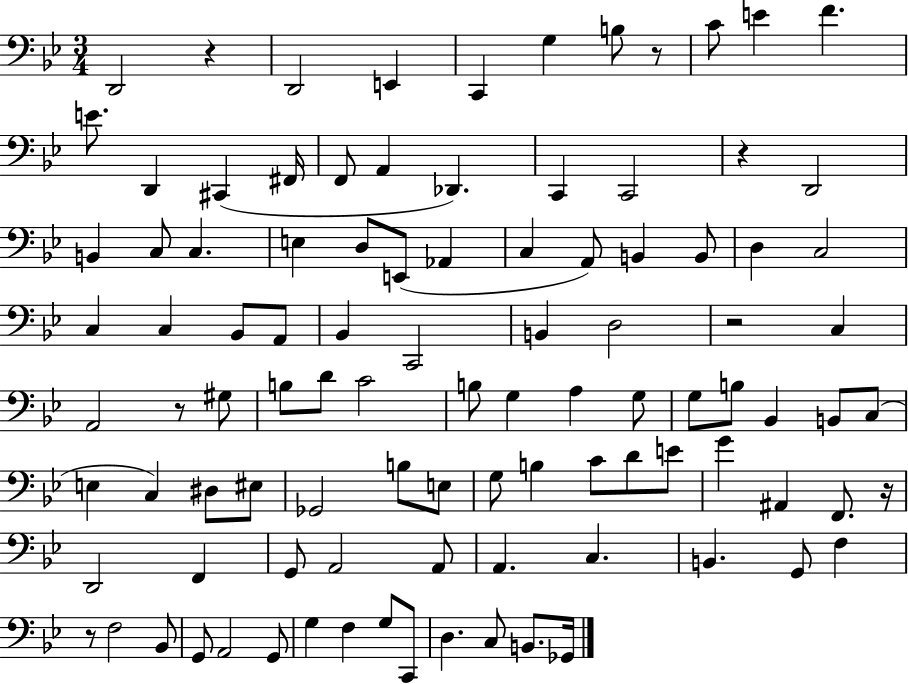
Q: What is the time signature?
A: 3/4